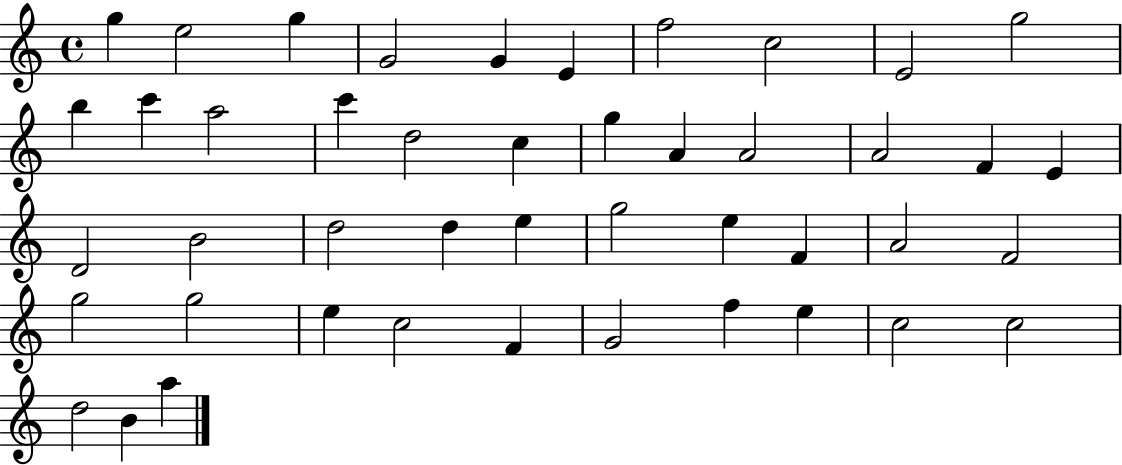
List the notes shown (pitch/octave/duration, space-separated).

G5/q E5/h G5/q G4/h G4/q E4/q F5/h C5/h E4/h G5/h B5/q C6/q A5/h C6/q D5/h C5/q G5/q A4/q A4/h A4/h F4/q E4/q D4/h B4/h D5/h D5/q E5/q G5/h E5/q F4/q A4/h F4/h G5/h G5/h E5/q C5/h F4/q G4/h F5/q E5/q C5/h C5/h D5/h B4/q A5/q